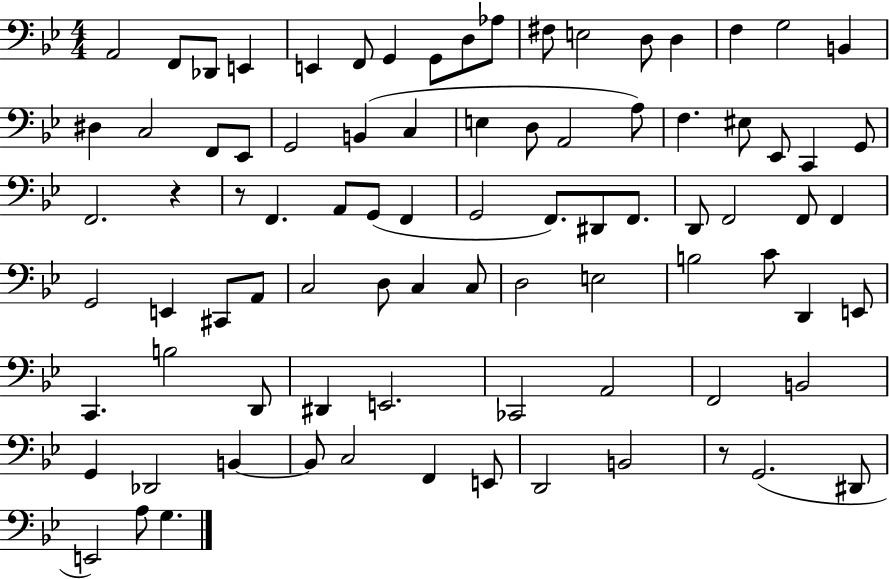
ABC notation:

X:1
T:
M:4/4
L:1/8
K:Bb clef=bass
A,,4 F,, _D,, =E,,2 | =E,,2 F,, G,,2 G,, D, _A, | ^F, =E,4 D, D,2 | F,2 G,4 =B,,2 |
^D,2 C,4 F,, E,, | G,,4 (=B,,2 C,2 | =E,2 D, A,,4 A,) | F,3 ^E, _E,, C,,2 G,, |
F,,6 z2 | z F,,3 A,, (G,, F,,2 | G,,4 F,,3/2) ^D,, F,,3/2 | D,, F,,4 F,, F,,2 |
G,,4 =E,,2 ^C,, A,, | C,4 D, C,2 C, | D,4 =E,4 | =B,4 C D,,2 =E,, |
C,,3 =B,4 D,, | ^D,,2 =E,,6 | _C,,4 A,,4 | F,,4 =B,,4 |
G,,2 _D,,4 =B,,2- | =B,, C,4 F,,2 =E,, | D,,4 =B,,4 | z (G,,6 ^D,, |
=E,,4) A, G,3 |]